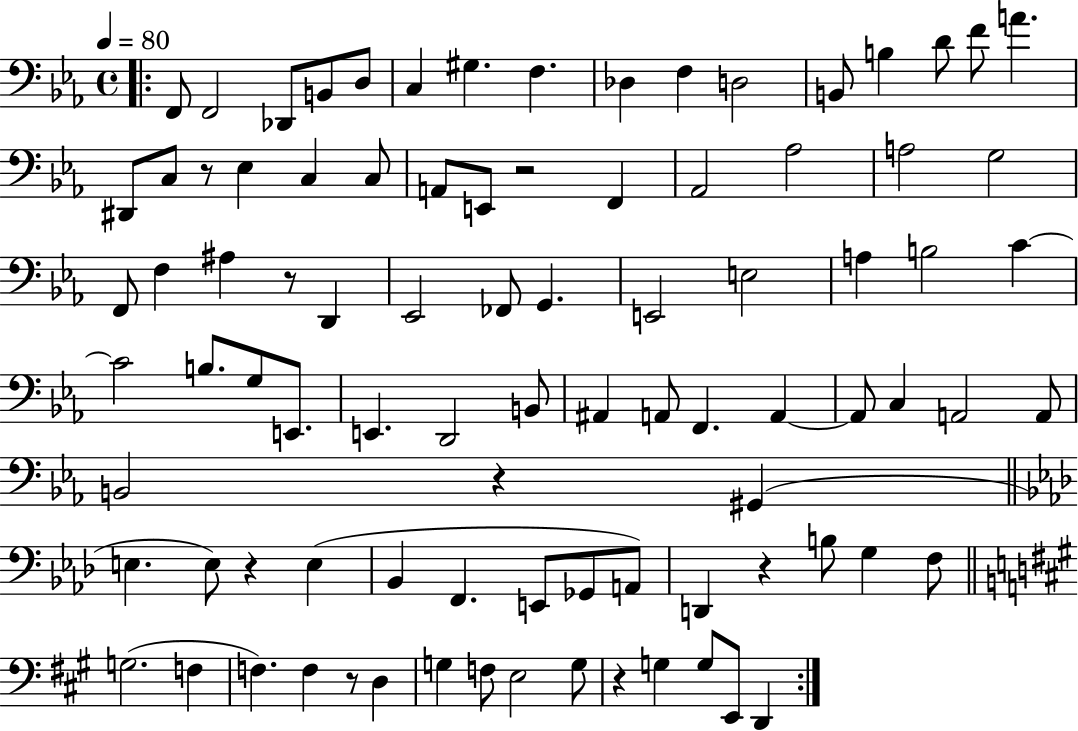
{
  \clef bass
  \time 4/4
  \defaultTimeSignature
  \key ees \major
  \tempo 4 = 80
  \repeat volta 2 { \bar ".|:" f,8 f,2 des,8 b,8 d8 | c4 gis4. f4. | des4 f4 d2 | b,8 b4 d'8 f'8 a'4. | \break dis,8 c8 r8 ees4 c4 c8 | a,8 e,8 r2 f,4 | aes,2 aes2 | a2 g2 | \break f,8 f4 ais4 r8 d,4 | ees,2 fes,8 g,4. | e,2 e2 | a4 b2 c'4~ | \break c'2 b8. g8 e,8. | e,4. d,2 b,8 | ais,4 a,8 f,4. a,4~ | a,8 c4 a,2 a,8 | \break b,2 r4 gis,4( | \bar "||" \break \key f \minor e4. e8) r4 e4( | bes,4 f,4. e,8 ges,8 a,8) | d,4 r4 b8 g4 f8 | \bar "||" \break \key a \major g2.( f4 | f4.) f4 r8 d4 | g4 f8 e2 g8 | r4 g4 g8 e,8 d,4 | \break }
}